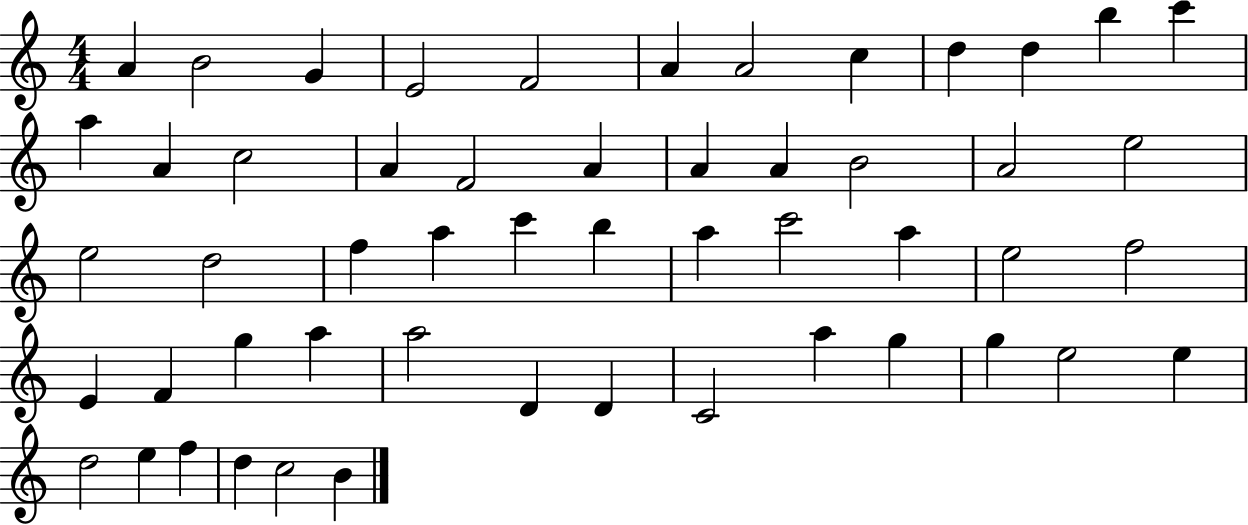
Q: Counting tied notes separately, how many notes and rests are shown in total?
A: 53